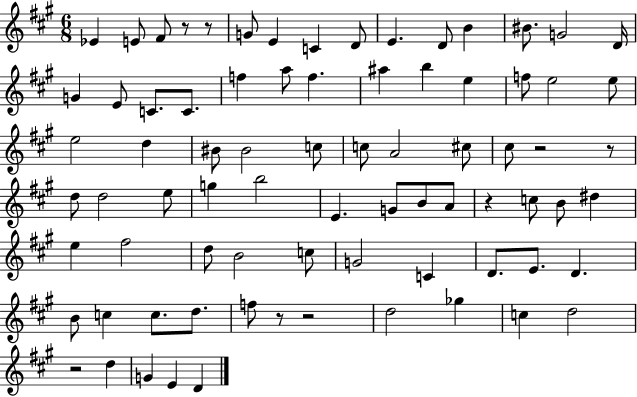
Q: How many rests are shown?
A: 8